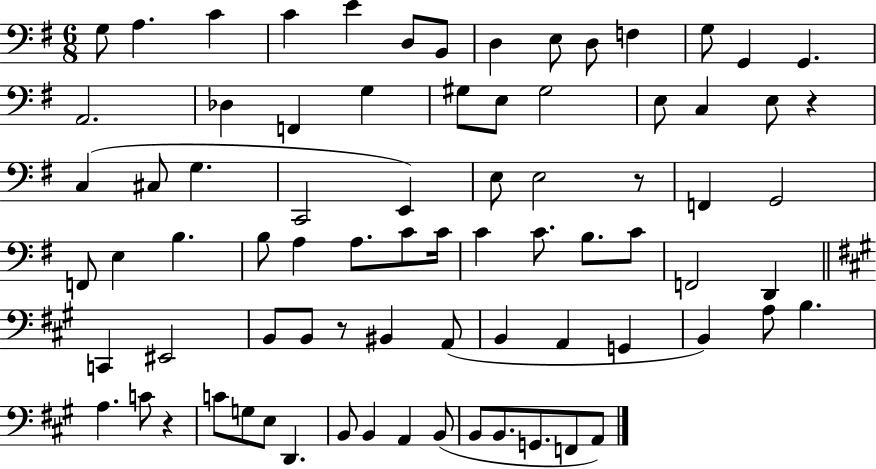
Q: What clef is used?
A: bass